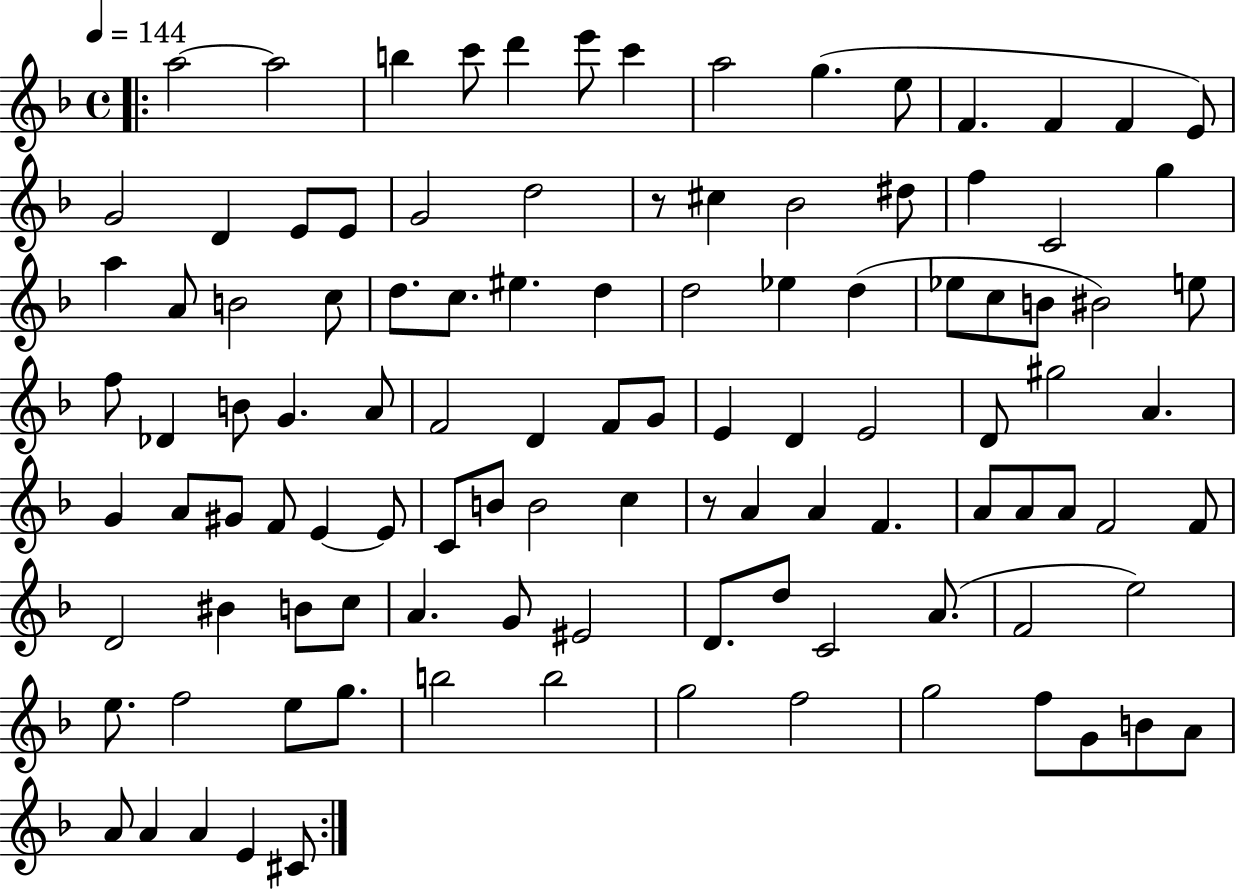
{
  \clef treble
  \time 4/4
  \defaultTimeSignature
  \key f \major
  \tempo 4 = 144
  \repeat volta 2 { \bar ".|:" a''2~ a''2 | b''4 c'''8 d'''4 e'''8 c'''4 | a''2 g''4.( e''8 | f'4. f'4 f'4 e'8) | \break g'2 d'4 e'8 e'8 | g'2 d''2 | r8 cis''4 bes'2 dis''8 | f''4 c'2 g''4 | \break a''4 a'8 b'2 c''8 | d''8. c''8. eis''4. d''4 | d''2 ees''4 d''4( | ees''8 c''8 b'8 bis'2) e''8 | \break f''8 des'4 b'8 g'4. a'8 | f'2 d'4 f'8 g'8 | e'4 d'4 e'2 | d'8 gis''2 a'4. | \break g'4 a'8 gis'8 f'8 e'4~ e'8 | c'8 b'8 b'2 c''4 | r8 a'4 a'4 f'4. | a'8 a'8 a'8 f'2 f'8 | \break d'2 bis'4 b'8 c''8 | a'4. g'8 eis'2 | d'8. d''8 c'2 a'8.( | f'2 e''2) | \break e''8. f''2 e''8 g''8. | b''2 b''2 | g''2 f''2 | g''2 f''8 g'8 b'8 a'8 | \break a'8 a'4 a'4 e'4 cis'8 | }
}